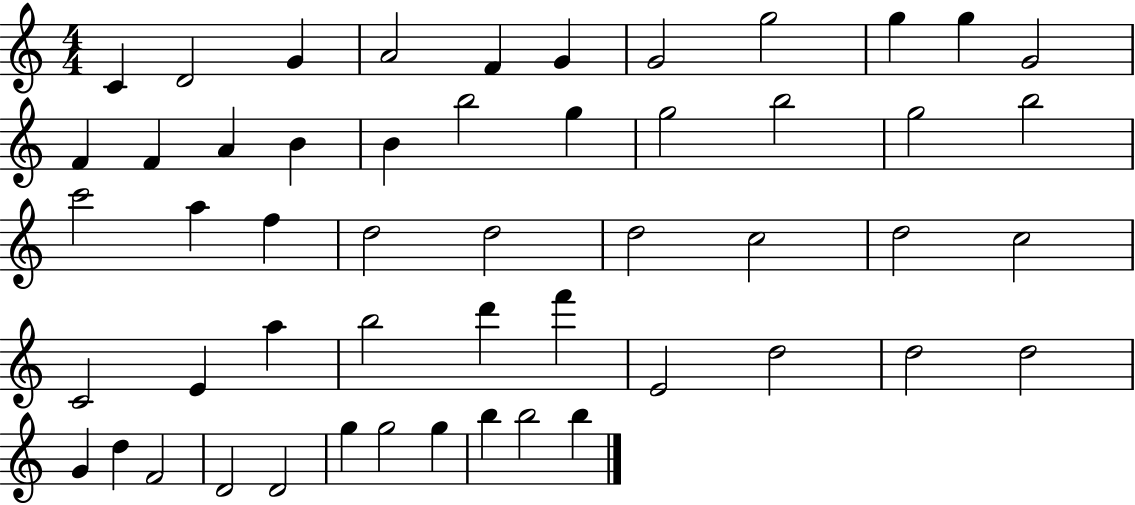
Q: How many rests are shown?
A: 0